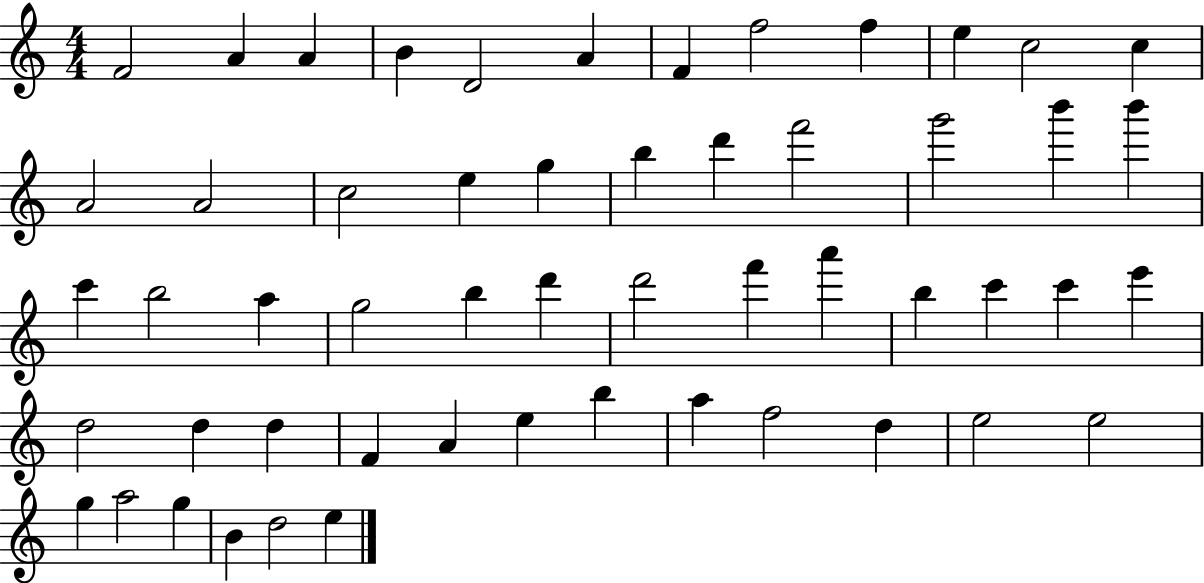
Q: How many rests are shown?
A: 0